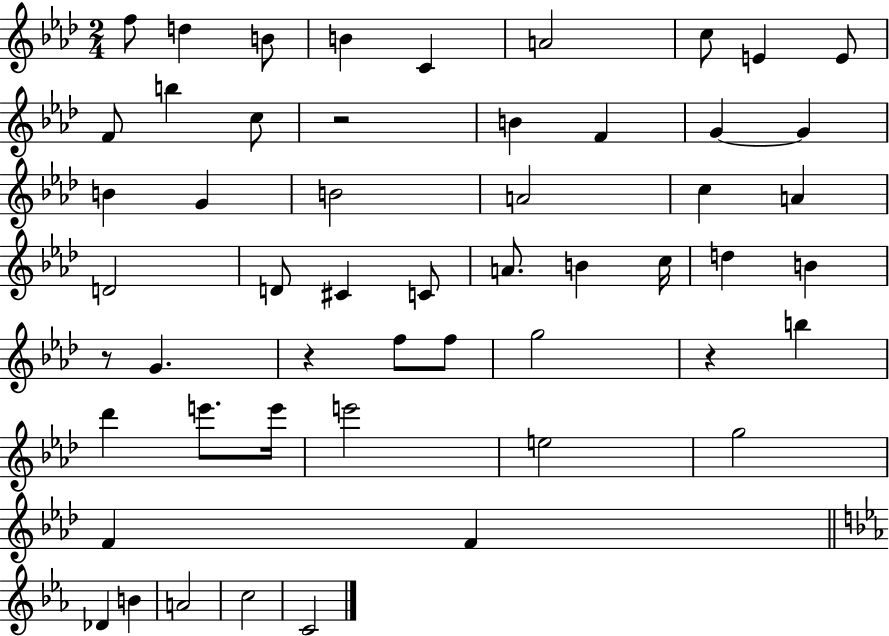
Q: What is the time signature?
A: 2/4